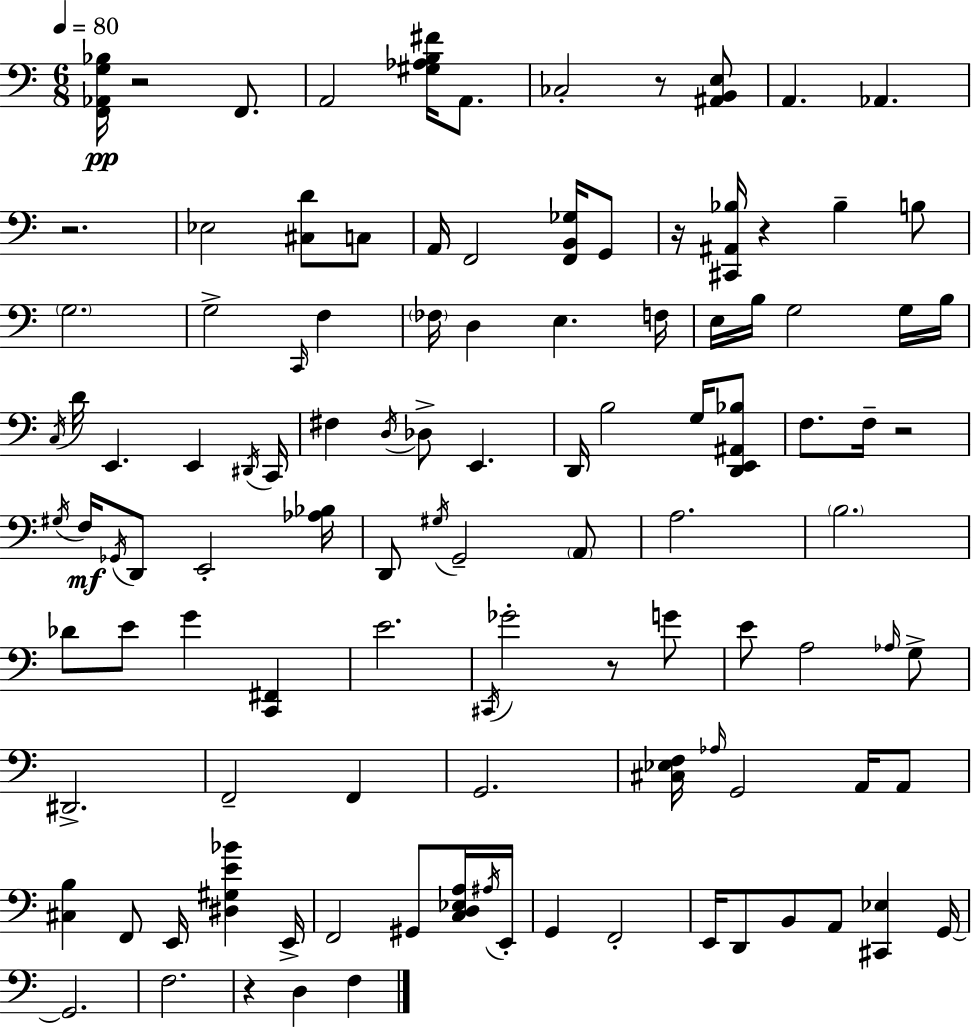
{
  \clef bass
  \numericTimeSignature
  \time 6/8
  \key c \major
  \tempo 4 = 80
  <f, aes, g bes>16\pp r2 f,8. | a,2 <gis aes b fis'>16 a,8. | ces2-. r8 <ais, b, e>8 | a,4. aes,4. | \break r2. | ees2 <cis d'>8 c8 | a,16 f,2 <f, b, ges>16 g,8 | r16 <cis, ais, bes>16 r4 bes4-- b8 | \break \parenthesize g2. | g2-> \grace { c,16 } f4 | \parenthesize fes16 d4 e4. f16 | e16 b16 g2 g16 b16 | \break \acciaccatura { c16 } d'16 e,4. e,4 \acciaccatura { dis,16 } c,16 | fis4 \acciaccatura { d16 } des8-> e,4. | d,16 b2 g16 <d, e, ais, bes>8 | f8. f16-- r2 | \break \acciaccatura { gis16 } f16\mf \acciaccatura { ges,16 } d,8 e,2-. <aes bes>16 | d,8 \acciaccatura { gis16 } g,2-- \parenthesize a,8 | a2. | \parenthesize b2. | \break des'8 e'8 g'4 <c, fis,>4 | e'2. | \acciaccatura { cis,16 } ges'2-. r8 g'8 | e'8 a2 \grace { aes16 } g8-> | \break dis,2.-> | f,2-- f,4 | g,2. | <cis ees f>16 \grace { aes16 } g,2 a,16 a,8 | \break <cis b>4 f,8 e,16 <dis gis e' bes'>4 e,16-> | f,2 gis,8 <c d ees a>16 \acciaccatura { ais16 } e,16-. | g,4 f,2-. | e,16 d,8 b,8 a,8 <cis, ees>4 g,16~ | \break g,2. | f2. | r4 d4 f4 | \bar "|."
}